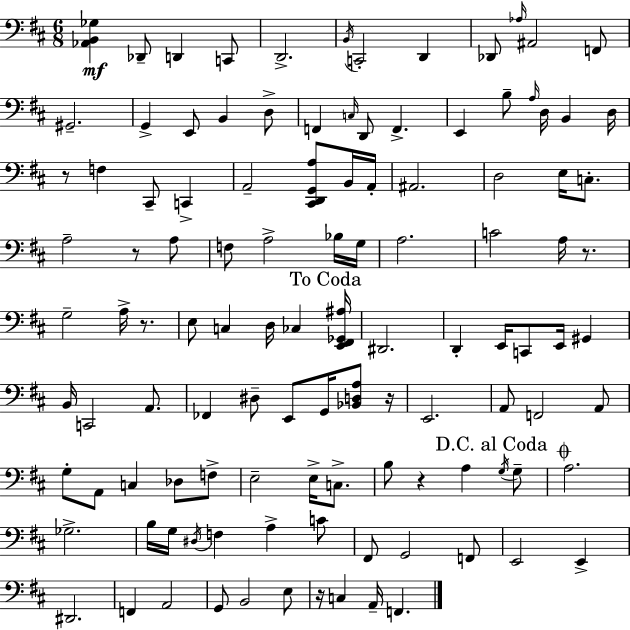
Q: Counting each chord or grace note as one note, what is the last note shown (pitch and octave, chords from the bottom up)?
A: F2